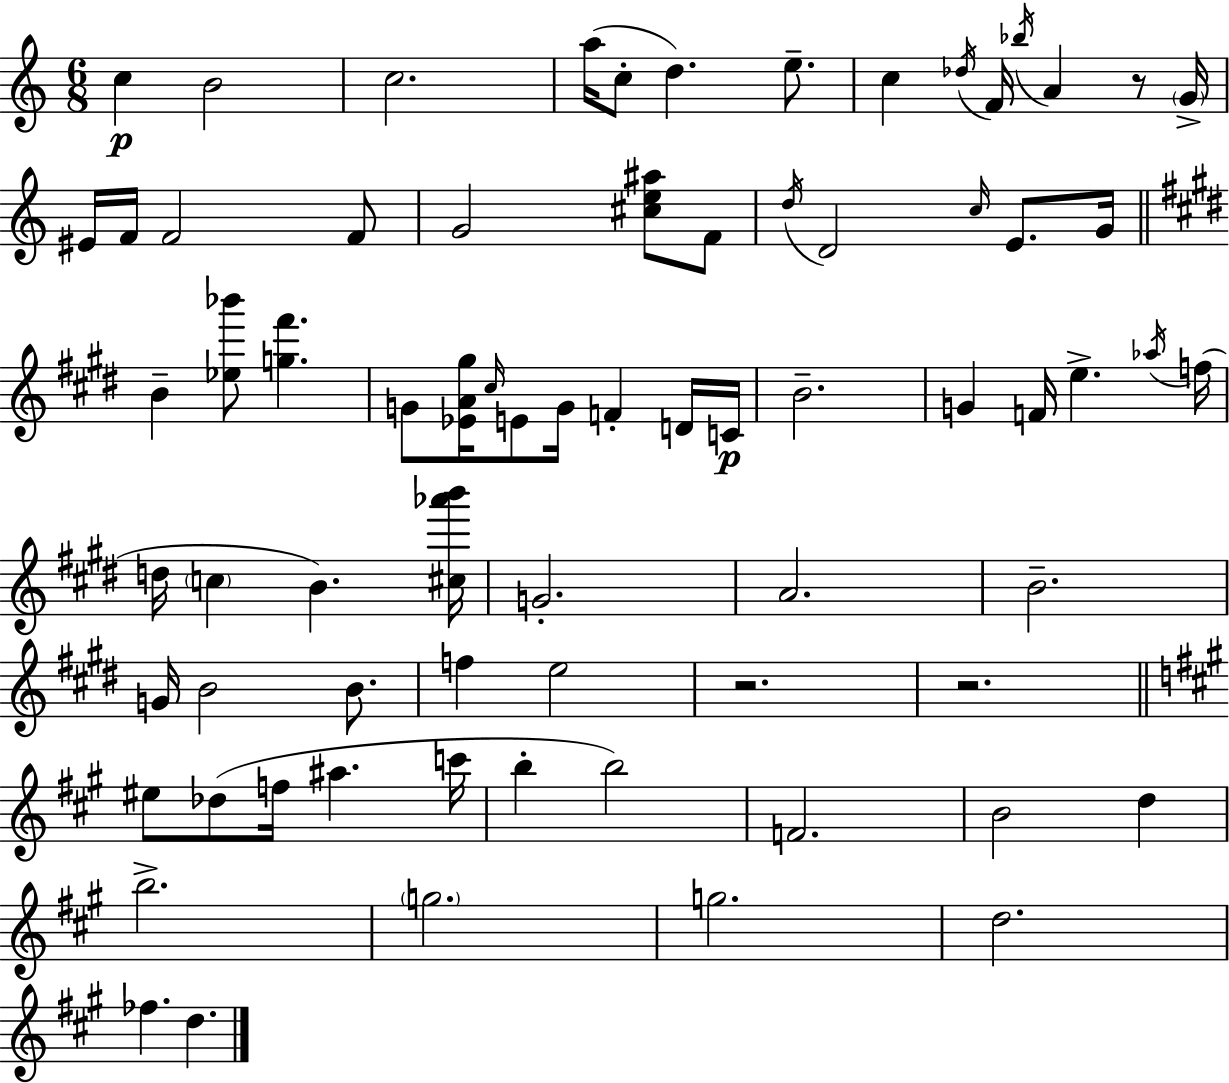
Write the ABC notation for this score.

X:1
T:
M:6/8
L:1/8
K:Am
!p!c2 B4 | c6 | (a/2 .c d3) !tenuto!e3/2 | c2 {/_d/2} F/2 {/_b/2} A2 z !accent!G/2 |
^E/2 F/2 F4 F | G4 [^ce^a] F | {/d/2} D4 {c/2} E3/2 G/2 ||
K:E
!tenuto!B2 [_e_b'] [=gf']3 | =G [_EA^g]/2 {c/2} =E =G/2 .=F2 =D/2 !p!=C/2 | !tenuto!B6 | =G2 =F/2 !accent!e3 {/_a/2} (=f/2 |
=d/2 =c2 B3) [^c_a'b']/2 | .=G6 | A6 | !tenuto!B6 |
=G/2 B4 B3/2 | =f2 e4 | z6 | z6 ||
K:A
^e (_d =f/2 ^a3 =c'/2 | .b2 b4) | =F6 | B4 d2 |
!accent!b6 | =g6 | =g6 | d6 |
_f3 d3 |]